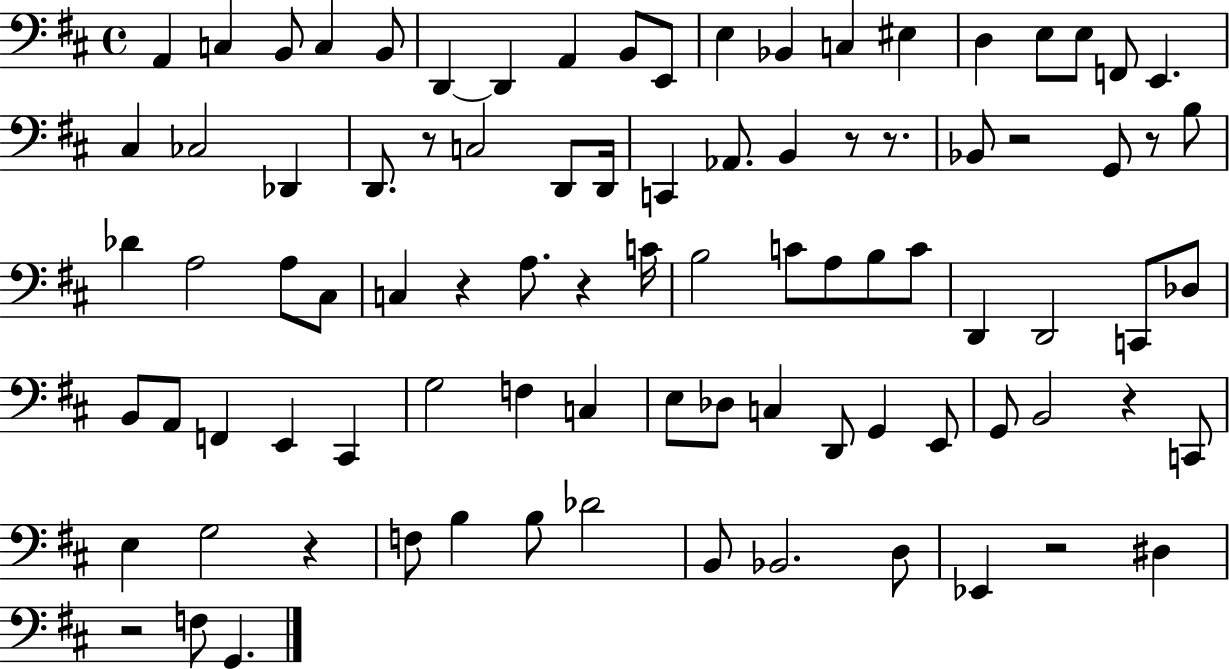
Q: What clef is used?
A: bass